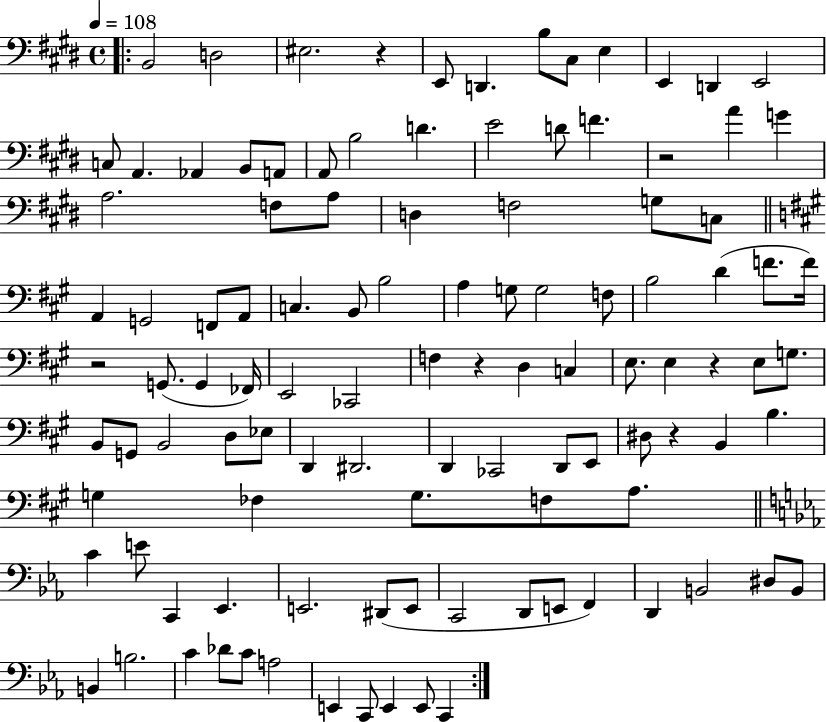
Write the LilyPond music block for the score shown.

{
  \clef bass
  \time 4/4
  \defaultTimeSignature
  \key e \major
  \tempo 4 = 108
  \repeat volta 2 { \bar ".|:" b,2 d2 | eis2. r4 | e,8 d,4. b8 cis8 e4 | e,4 d,4 e,2 | \break c8 a,4. aes,4 b,8 a,8 | a,8 b2 d'4. | e'2 d'8 f'4. | r2 a'4 g'4 | \break a2. f8 a8 | d4 f2 g8 c8 | \bar "||" \break \key a \major a,4 g,2 f,8 a,8 | c4. b,8 b2 | a4 g8 g2 f8 | b2 d'4( f'8. f'16) | \break r2 g,8.( g,4 fes,16) | e,2 ces,2 | f4 r4 d4 c4 | e8. e4 r4 e8 g8. | \break b,8 g,8 b,2 d8 ees8 | d,4 dis,2. | d,4 ces,2 d,8 e,8 | dis8 r4 b,4 b4. | \break g4 fes4 g8. f8 a8. | \bar "||" \break \key ees \major c'4 e'8 c,4 ees,4. | e,2. dis,8( e,8 | c,2 d,8 e,8 f,4) | d,4 b,2 dis8 b,8 | \break b,4 b2. | c'4 des'8 c'8 a2 | e,4 c,8 e,4 e,8 c,4 | }
}